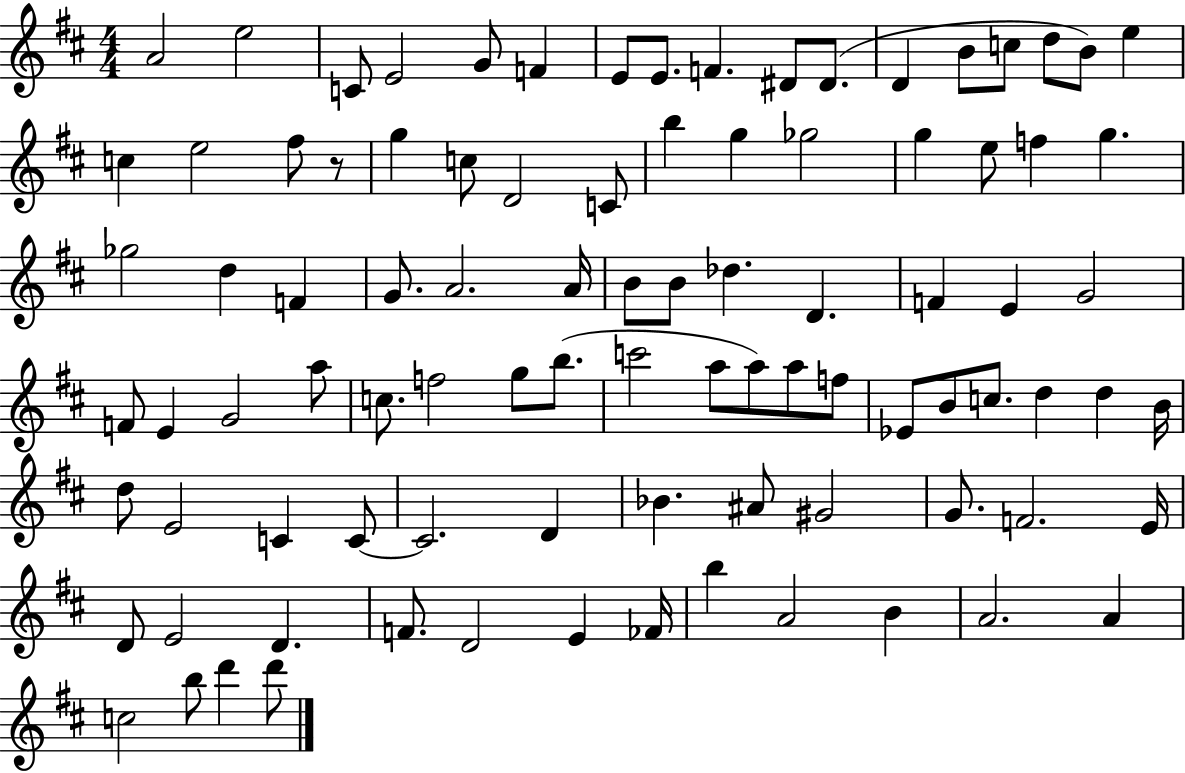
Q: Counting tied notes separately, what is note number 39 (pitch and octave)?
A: B4